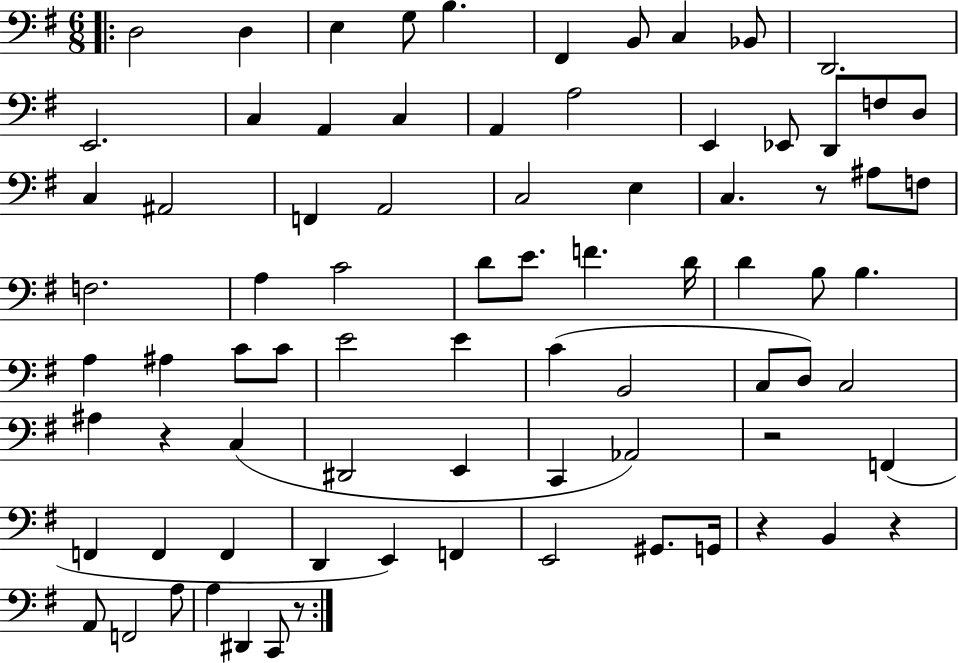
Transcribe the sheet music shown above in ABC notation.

X:1
T:
M:6/8
L:1/8
K:G clef=bass
|: D,4 D,2 | E,2 G, B,3 | F,,2 B,, C,2 _B,, | D,,6 |
E,,6 | C,2 A,,2 C,2 | A,,2 A,4 | E,,2 _E,, D,, =F, D, |
C,2 ^A,,4 | =F,,2 A,,4 | C,4 E,2 | C,3 z ^A, =F, |
=F,6 | A,2 C4 | D E3/2 =F3 D/2 | D2 B, B,3 |
A,2 ^A,2 C C | E4 E2 | (C2 B,,4 | C, D,) C,4 |
^A,2 z2 (C,2 | ^D,,4 E,,2 | C,,2 _A,,4) | z4 (=F,,2 |
=F,,2 =F,,2 =F,,2 | D,,2 E,,2) =F,,2 | E,,4 ^G,,3/2 =G,,/2 | z2 B,,2 z2 |
A,, =F,,4 A, | A,2 ^D,,2 C,, z :|